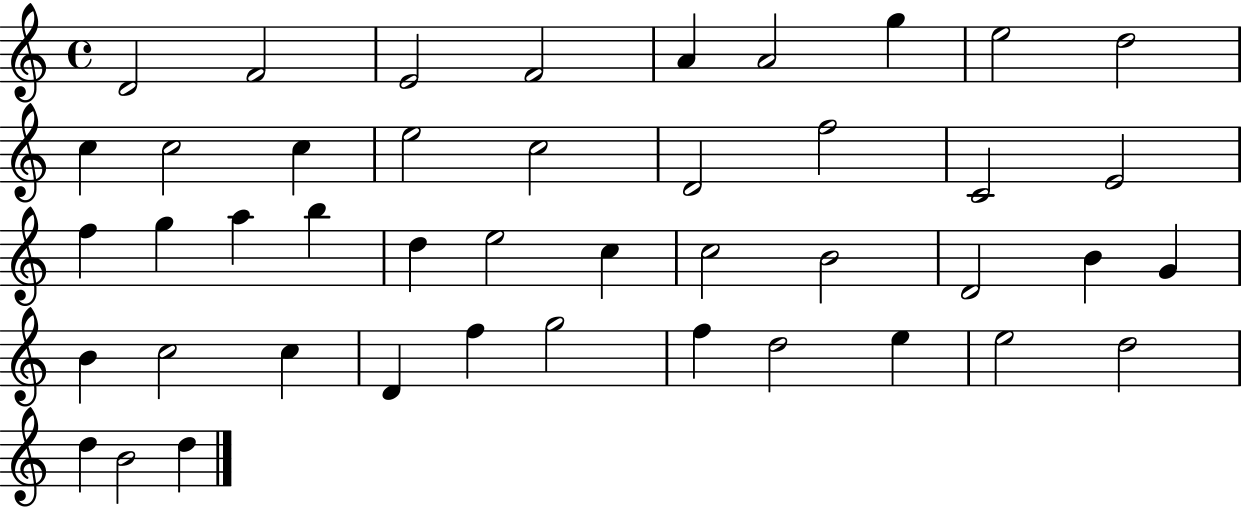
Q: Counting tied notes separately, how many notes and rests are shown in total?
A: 44